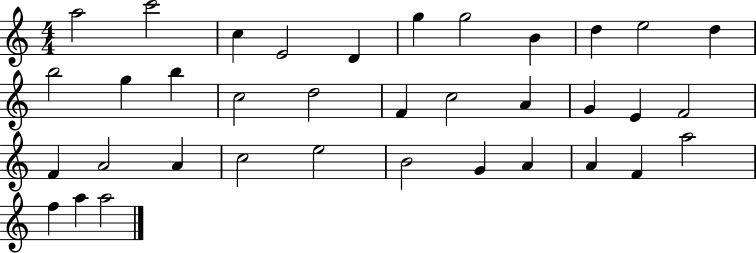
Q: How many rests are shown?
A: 0